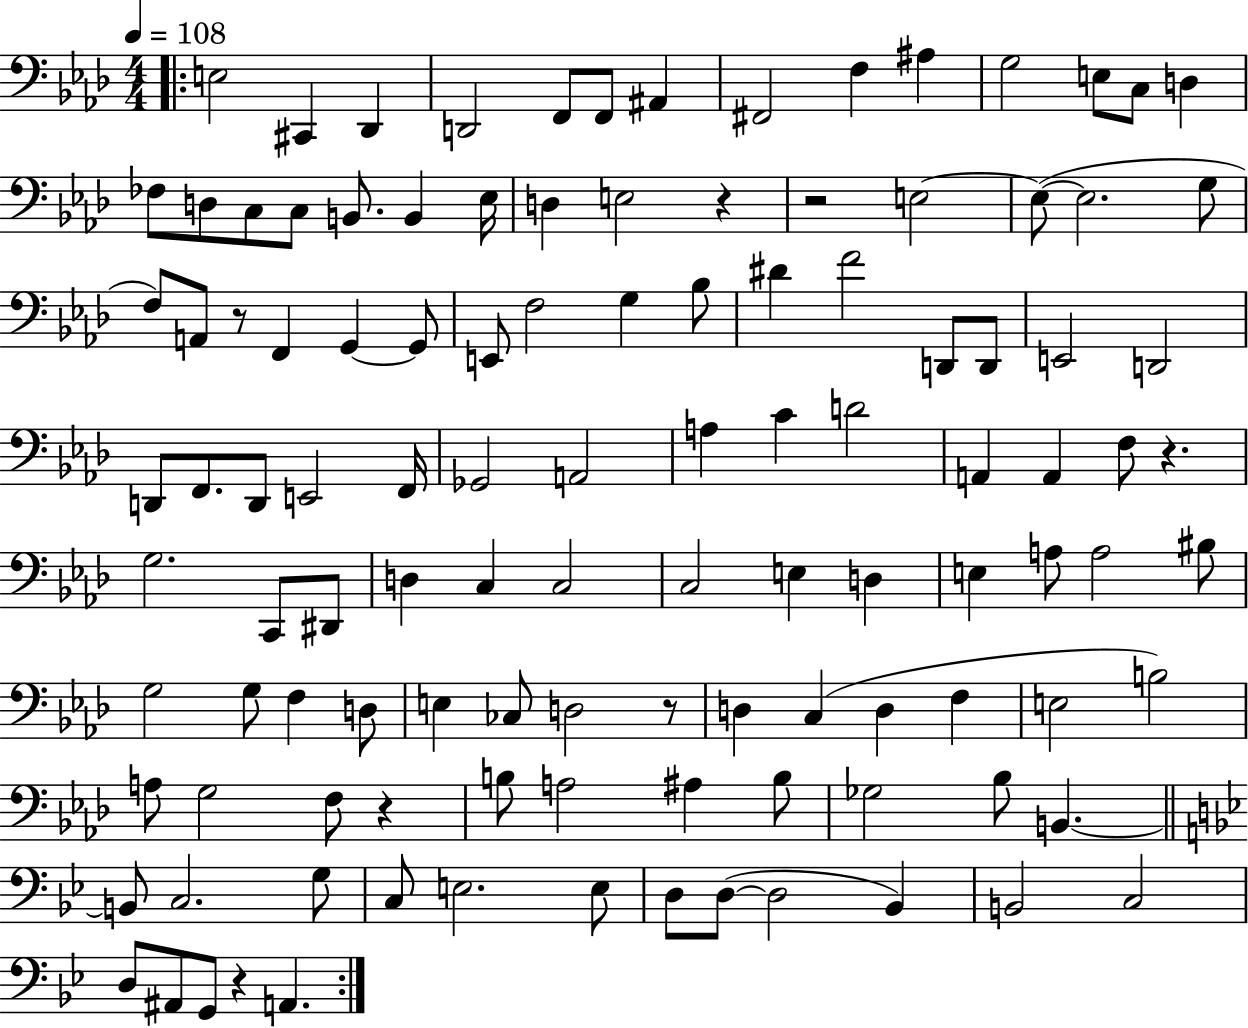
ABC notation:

X:1
T:
M:4/4
L:1/8
Q:1/4=108
K:Ab clef=bass
|: =E,4 ^C,,2 D,,2 | =D,,4 F,, F,, ^A,,2 | ^F,,4 =F,2 ^A,2 | G,4 =E, C, =D,2 |
_F, =D, C, C, =B,,3/2 =B,,2 E,/2 | =D,2 =E,4 z2 | z4 =E,4- | (=E,- =E,6 G, |
F,) =A,, z F,,2 G,,2- G,, | =E,, F,4 G,2 B, | ^D2 F4 =D,, =D,, | =E,,4 =D,,4 |
=D,, F,,3/2 =D,, =E,,4 F,,/2 | _G,,4 =A,,4 | =A,2 C2 =D4 | =A,,2 =A,,2 F, z3 |
G,6 C,, ^D,, | =D,2 C,2 C,4 | C,4 =E,2 =D,2 | =E,2 =A, =A,4 ^B, |
G,4 G, F,2 =D, | =E,2 _C, =D,4 z | =D,2 (C,2 =D,2 F,2 | =E,4 =B,4) |
=A, G,4 F, z2 | =B, =A,4 ^A,2 =B, | _G,4 B, =B,,3- ||
K:Bb clef=bass
=B,, C,6 G, | C, =E,6 =E, | D, (D,- D,4 B,,2) | =B,,4 C,4 |
D, ^A,, G,, z2 =A,,3 :|